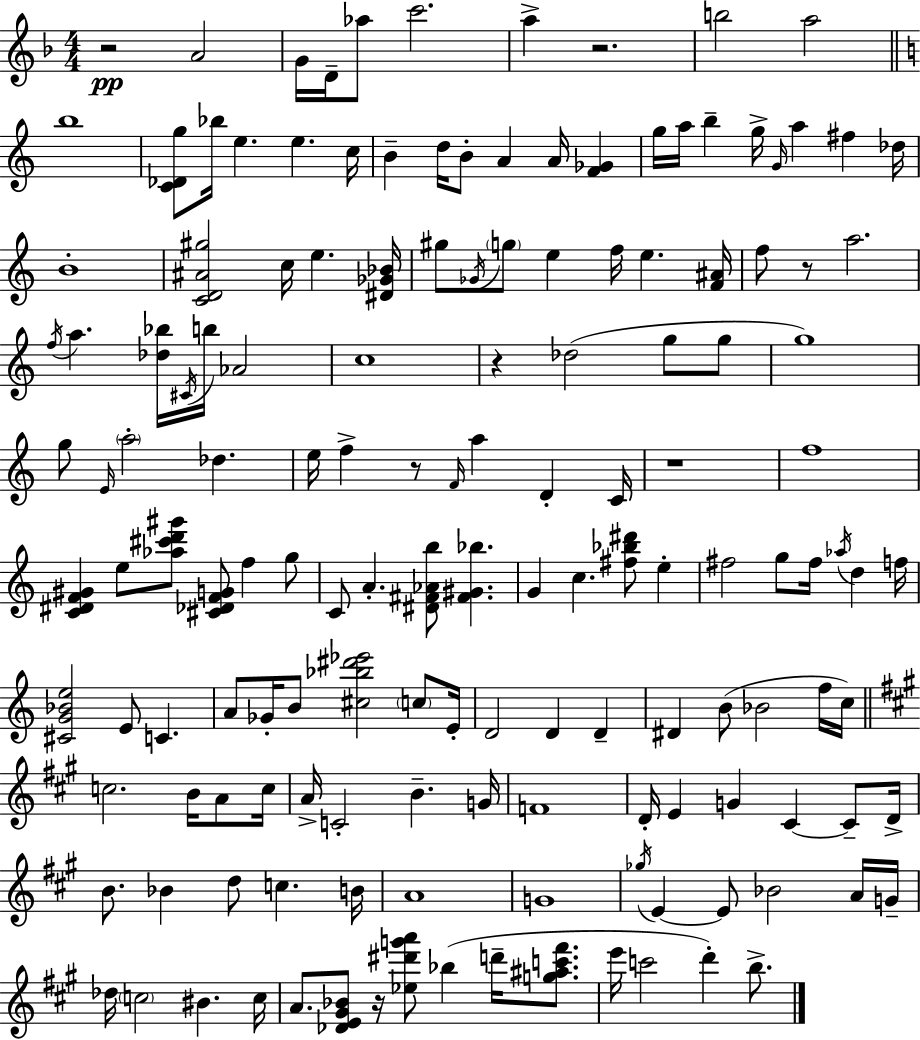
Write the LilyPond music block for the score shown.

{
  \clef treble
  \numericTimeSignature
  \time 4/4
  \key f \major
  r2\pp a'2 | g'16 d'16-- aes''8 c'''2. | a''4-> r2. | b''2 a''2 | \break \bar "||" \break \key a \minor b''1 | <c' des' g''>8 bes''16 e''4. e''4. c''16 | b'4-- d''16 b'8-. a'4 a'16 <f' ges'>4 | g''16 a''16 b''4-- g''16-> \grace { g'16 } a''4 fis''4 des''16 | \break b'1-. | <c' d' ais' gis''>2 c''16 e''4. <dis' ges' bes'>16 | gis''8 \acciaccatura { ges'16 } \parenthesize g''8 e''4 f''16 e''4. <f' ais'>16 | f''8 r8 a''2. | \break \acciaccatura { f''16 } a''4. <des'' bes''>16 \acciaccatura { cis'16 } b''16 aes'2 | c''1 | r4 des''2( g''8 g''8 | g''1) | \break g''8 \grace { e'16 } \parenthesize a''2-. des''4. | e''16 f''4-> r8 \grace { f'16 } a''4 d'4-. c'16 | r1 | f''1 | \break <c' dis' f' gis'>4 e''8 <aes'' cis''' d''' gis'''>8 <cis' des' f' g'>8 f''4 g''8 | c'8 a'4.-. <dis' fis' aes' b''>8 <fis' gis' bes''>4. | g'4 c''4. <fis'' bes'' dis'''>8 e''4-. | fis''2 g''8 fis''16 \acciaccatura { aes''16 } d''4 f''16 | \break <cis' g' bes' e''>2 e'8 c'4. | a'8 ges'16-. b'8 <cis'' bes'' dis''' ees'''>2 \parenthesize c''8 e'16-. | d'2 d'4 d'4-- | dis'4 b'8( bes'2 f''16 c''16) | \break \bar "||" \break \key a \major c''2. b'16 a'8 c''16 | a'16-> c'2-. b'4.-- g'16 | f'1 | d'16-. e'4 g'4 cis'4~ cis'8-- d'16-> | \break b'8. bes'4 d''8 c''4. b'16 | a'1 | g'1 | \acciaccatura { ges''16 } e'4~ e'8 bes'2 a'16 g'16-- | \break des''16 \parenthesize c''2 bis'4. c''16 | a'8. <des' e' gis' bes'>8 r16 <ees'' dis''' g''' a'''>8 bes''4( d'''16-- <g'' ais'' c''' fis'''>8. | e'''16 c'''2 d'''4-.) b''8.-> | \bar "|."
}